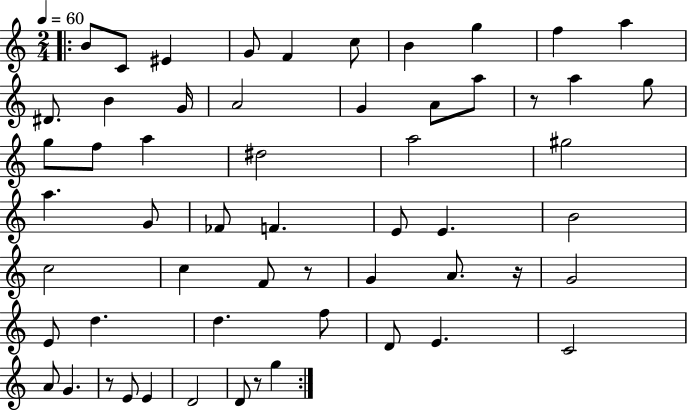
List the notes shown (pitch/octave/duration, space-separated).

B4/e C4/e E#4/q G4/e F4/q C5/e B4/q G5/q F5/q A5/q D#4/e. B4/q G4/s A4/h G4/q A4/e A5/e R/e A5/q G5/e G5/e F5/e A5/q D#5/h A5/h G#5/h A5/q. G4/e Fb4/e F4/q. E4/e E4/q. B4/h C5/h C5/q F4/e R/e G4/q A4/e. R/s G4/h E4/e D5/q. D5/q. F5/e D4/e E4/q. C4/h A4/e G4/q. R/e E4/e E4/q D4/h D4/e R/e G5/q